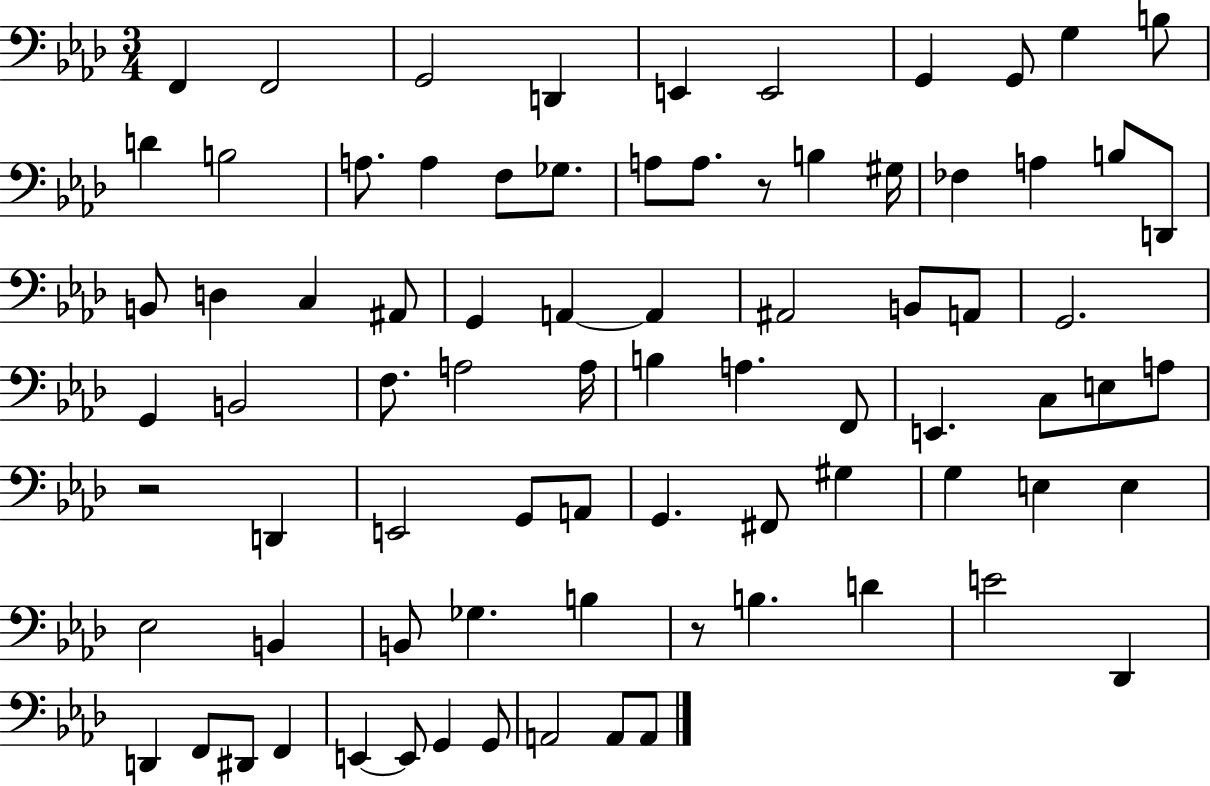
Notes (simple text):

F2/q F2/h G2/h D2/q E2/q E2/h G2/q G2/e G3/q B3/e D4/q B3/h A3/e. A3/q F3/e Gb3/e. A3/e A3/e. R/e B3/q G#3/s Fb3/q A3/q B3/e D2/e B2/e D3/q C3/q A#2/e G2/q A2/q A2/q A#2/h B2/e A2/e G2/h. G2/q B2/h F3/e. A3/h A3/s B3/q A3/q. F2/e E2/q. C3/e E3/e A3/e R/h D2/q E2/h G2/e A2/e G2/q. F#2/e G#3/q G3/q E3/q E3/q Eb3/h B2/q B2/e Gb3/q. B3/q R/e B3/q. D4/q E4/h Db2/q D2/q F2/e D#2/e F2/q E2/q E2/e G2/q G2/e A2/h A2/e A2/e